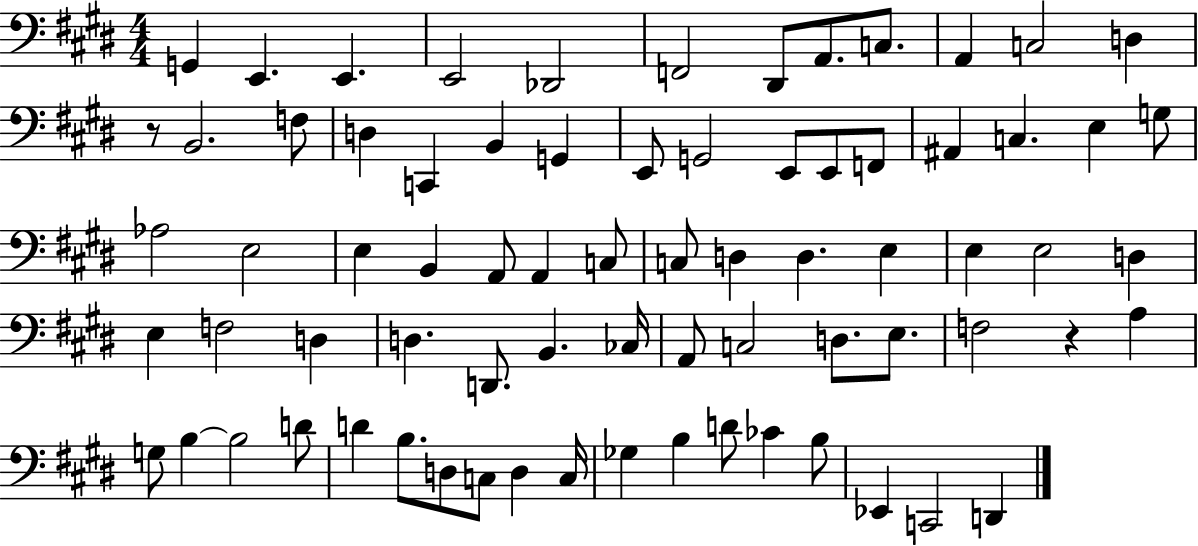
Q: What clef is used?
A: bass